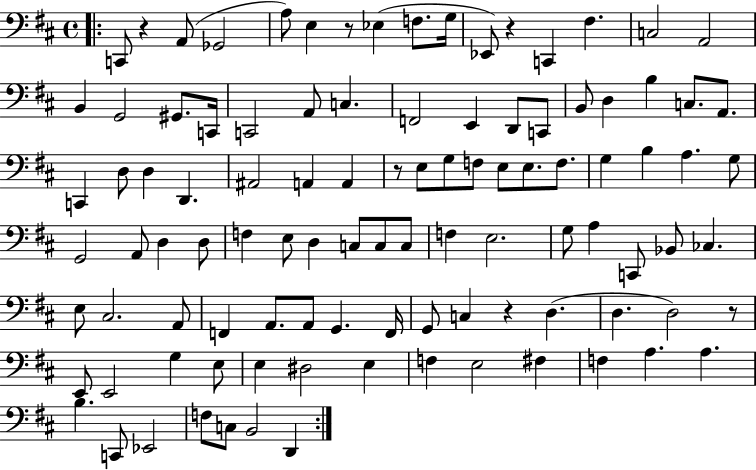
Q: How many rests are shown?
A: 6